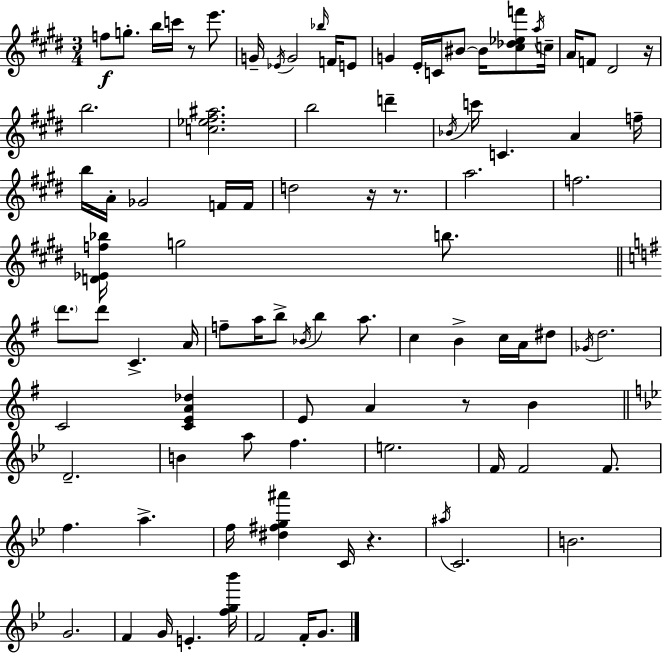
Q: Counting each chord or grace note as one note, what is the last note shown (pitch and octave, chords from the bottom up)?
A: G4